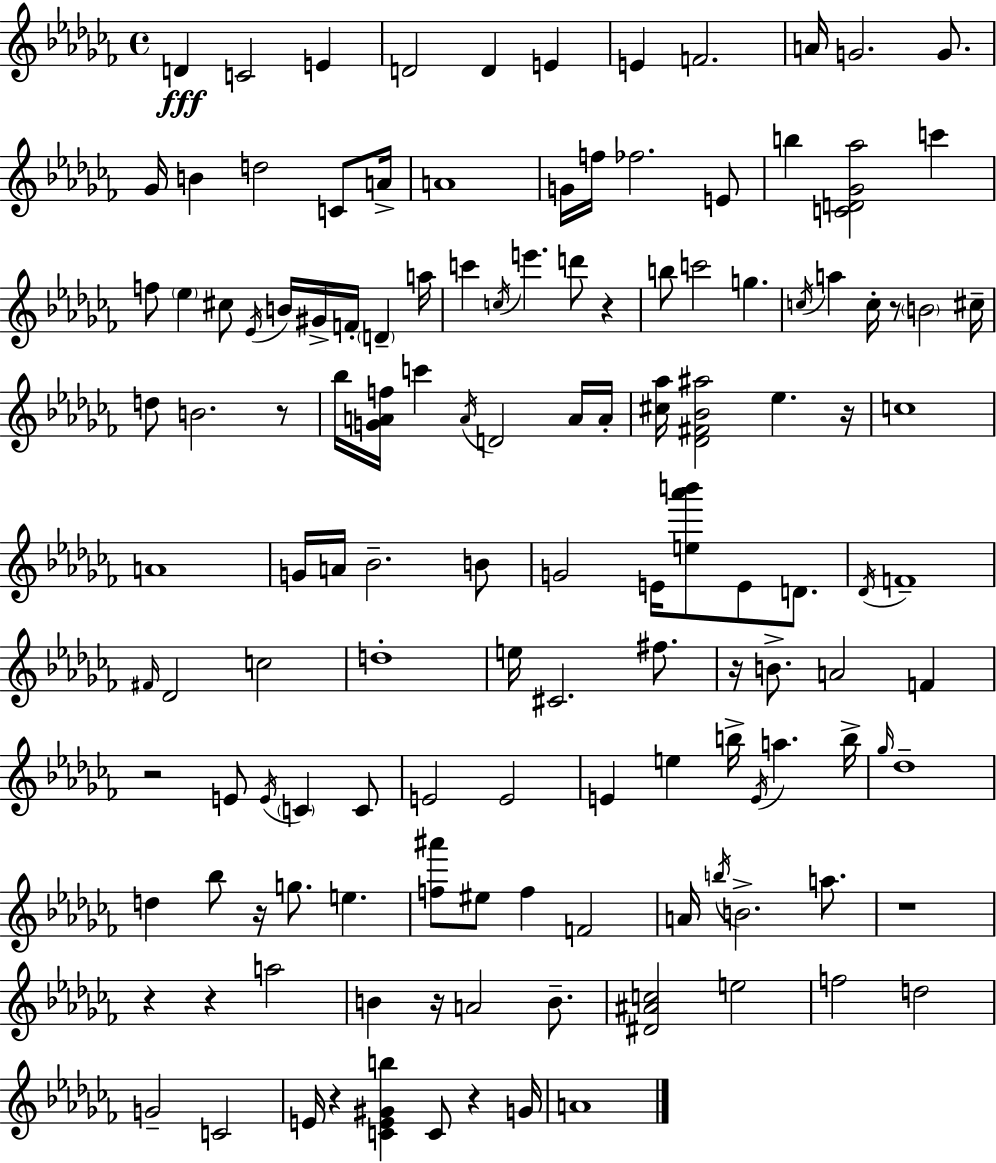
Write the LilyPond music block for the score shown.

{
  \clef treble
  \time 4/4
  \defaultTimeSignature
  \key aes \minor
  d'4\fff c'2 e'4 | d'2 d'4 e'4 | e'4 f'2. | a'16 g'2. g'8. | \break ges'16 b'4 d''2 c'8 a'16-> | a'1 | g'16 f''16 fes''2. e'8 | b''4 <c' d' ges' aes''>2 c'''4 | \break f''8 \parenthesize ees''4 cis''8 \acciaccatura { ees'16 } b'16 gis'16-> f'16-. \parenthesize d'4-- a''16 | c'''4 \acciaccatura { c''16 } e'''4. d'''8 r4 | b''8 c'''2 g''4. | \acciaccatura { c''16 } a''4 c''16-. r8 \parenthesize b'2 cis''16-- | \break d''8 b'2. r8 | bes''16 <g' a' f''>16 c'''4 \acciaccatura { a'16 } d'2 a'16 a'16-. | <cis'' aes''>16 <des' fis' bes' ais''>2 ees''4. r16 | c''1 | \break a'1 | g'16 a'16 bes'2.-- b'8 | g'2 e'16 <e'' aes''' b'''>8 e'8 d'8. | \acciaccatura { des'16 } f'1-- | \break \grace { fis'16 } des'2 c''2 | d''1-. | e''16 cis'2. fis''8. | r16 b'8.-> a'2 f'4 | \break r2 e'8 \acciaccatura { e'16 } \parenthesize c'4 c'8 | e'2 e'2 | e'4 e''4 b''16-> \acciaccatura { e'16 } a''4. b''16-> | \grace { ges''16 } des''1-- | \break d''4 bes''8 r16 g''8. e''4. | <f'' ais'''>8 eis''8 f''4 f'2 | a'16 \acciaccatura { b''16 } b'2.-> a''8. | r1 | \break r4 r4 a''2 | b'4 r16 a'2 b'8.-- | <dis' ais' c''>2 e''2 | f''2 d''2 | \break g'2-- c'2 | e'16 r4 <c' e' gis' b''>4 c'8 r4 g'16 | a'1 | \bar "|."
}